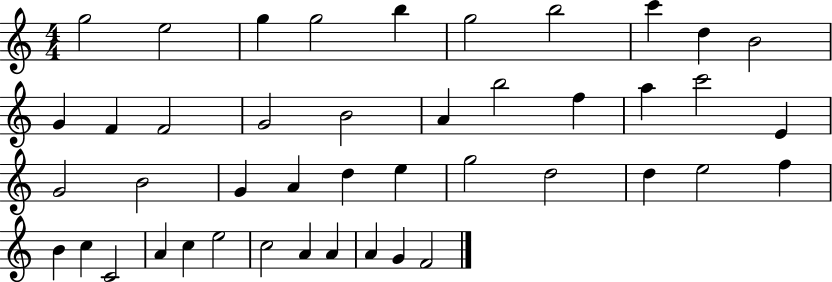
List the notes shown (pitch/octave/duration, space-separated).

G5/h E5/h G5/q G5/h B5/q G5/h B5/h C6/q D5/q B4/h G4/q F4/q F4/h G4/h B4/h A4/q B5/h F5/q A5/q C6/h E4/q G4/h B4/h G4/q A4/q D5/q E5/q G5/h D5/h D5/q E5/h F5/q B4/q C5/q C4/h A4/q C5/q E5/h C5/h A4/q A4/q A4/q G4/q F4/h